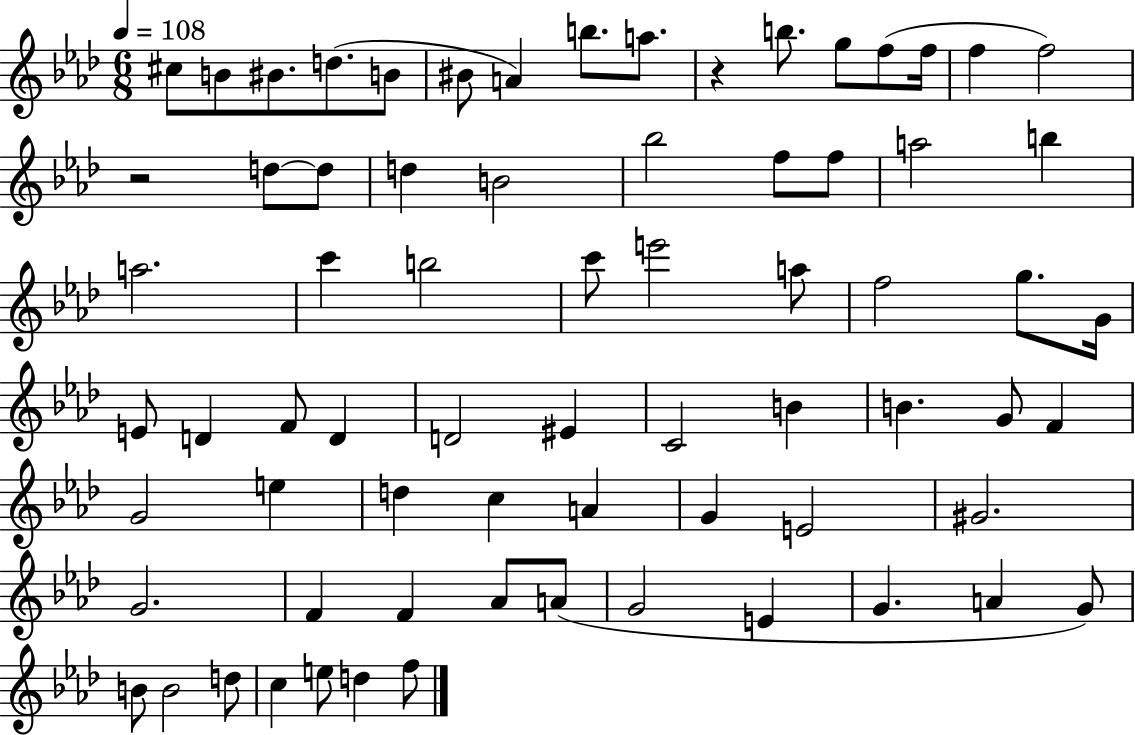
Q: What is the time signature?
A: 6/8